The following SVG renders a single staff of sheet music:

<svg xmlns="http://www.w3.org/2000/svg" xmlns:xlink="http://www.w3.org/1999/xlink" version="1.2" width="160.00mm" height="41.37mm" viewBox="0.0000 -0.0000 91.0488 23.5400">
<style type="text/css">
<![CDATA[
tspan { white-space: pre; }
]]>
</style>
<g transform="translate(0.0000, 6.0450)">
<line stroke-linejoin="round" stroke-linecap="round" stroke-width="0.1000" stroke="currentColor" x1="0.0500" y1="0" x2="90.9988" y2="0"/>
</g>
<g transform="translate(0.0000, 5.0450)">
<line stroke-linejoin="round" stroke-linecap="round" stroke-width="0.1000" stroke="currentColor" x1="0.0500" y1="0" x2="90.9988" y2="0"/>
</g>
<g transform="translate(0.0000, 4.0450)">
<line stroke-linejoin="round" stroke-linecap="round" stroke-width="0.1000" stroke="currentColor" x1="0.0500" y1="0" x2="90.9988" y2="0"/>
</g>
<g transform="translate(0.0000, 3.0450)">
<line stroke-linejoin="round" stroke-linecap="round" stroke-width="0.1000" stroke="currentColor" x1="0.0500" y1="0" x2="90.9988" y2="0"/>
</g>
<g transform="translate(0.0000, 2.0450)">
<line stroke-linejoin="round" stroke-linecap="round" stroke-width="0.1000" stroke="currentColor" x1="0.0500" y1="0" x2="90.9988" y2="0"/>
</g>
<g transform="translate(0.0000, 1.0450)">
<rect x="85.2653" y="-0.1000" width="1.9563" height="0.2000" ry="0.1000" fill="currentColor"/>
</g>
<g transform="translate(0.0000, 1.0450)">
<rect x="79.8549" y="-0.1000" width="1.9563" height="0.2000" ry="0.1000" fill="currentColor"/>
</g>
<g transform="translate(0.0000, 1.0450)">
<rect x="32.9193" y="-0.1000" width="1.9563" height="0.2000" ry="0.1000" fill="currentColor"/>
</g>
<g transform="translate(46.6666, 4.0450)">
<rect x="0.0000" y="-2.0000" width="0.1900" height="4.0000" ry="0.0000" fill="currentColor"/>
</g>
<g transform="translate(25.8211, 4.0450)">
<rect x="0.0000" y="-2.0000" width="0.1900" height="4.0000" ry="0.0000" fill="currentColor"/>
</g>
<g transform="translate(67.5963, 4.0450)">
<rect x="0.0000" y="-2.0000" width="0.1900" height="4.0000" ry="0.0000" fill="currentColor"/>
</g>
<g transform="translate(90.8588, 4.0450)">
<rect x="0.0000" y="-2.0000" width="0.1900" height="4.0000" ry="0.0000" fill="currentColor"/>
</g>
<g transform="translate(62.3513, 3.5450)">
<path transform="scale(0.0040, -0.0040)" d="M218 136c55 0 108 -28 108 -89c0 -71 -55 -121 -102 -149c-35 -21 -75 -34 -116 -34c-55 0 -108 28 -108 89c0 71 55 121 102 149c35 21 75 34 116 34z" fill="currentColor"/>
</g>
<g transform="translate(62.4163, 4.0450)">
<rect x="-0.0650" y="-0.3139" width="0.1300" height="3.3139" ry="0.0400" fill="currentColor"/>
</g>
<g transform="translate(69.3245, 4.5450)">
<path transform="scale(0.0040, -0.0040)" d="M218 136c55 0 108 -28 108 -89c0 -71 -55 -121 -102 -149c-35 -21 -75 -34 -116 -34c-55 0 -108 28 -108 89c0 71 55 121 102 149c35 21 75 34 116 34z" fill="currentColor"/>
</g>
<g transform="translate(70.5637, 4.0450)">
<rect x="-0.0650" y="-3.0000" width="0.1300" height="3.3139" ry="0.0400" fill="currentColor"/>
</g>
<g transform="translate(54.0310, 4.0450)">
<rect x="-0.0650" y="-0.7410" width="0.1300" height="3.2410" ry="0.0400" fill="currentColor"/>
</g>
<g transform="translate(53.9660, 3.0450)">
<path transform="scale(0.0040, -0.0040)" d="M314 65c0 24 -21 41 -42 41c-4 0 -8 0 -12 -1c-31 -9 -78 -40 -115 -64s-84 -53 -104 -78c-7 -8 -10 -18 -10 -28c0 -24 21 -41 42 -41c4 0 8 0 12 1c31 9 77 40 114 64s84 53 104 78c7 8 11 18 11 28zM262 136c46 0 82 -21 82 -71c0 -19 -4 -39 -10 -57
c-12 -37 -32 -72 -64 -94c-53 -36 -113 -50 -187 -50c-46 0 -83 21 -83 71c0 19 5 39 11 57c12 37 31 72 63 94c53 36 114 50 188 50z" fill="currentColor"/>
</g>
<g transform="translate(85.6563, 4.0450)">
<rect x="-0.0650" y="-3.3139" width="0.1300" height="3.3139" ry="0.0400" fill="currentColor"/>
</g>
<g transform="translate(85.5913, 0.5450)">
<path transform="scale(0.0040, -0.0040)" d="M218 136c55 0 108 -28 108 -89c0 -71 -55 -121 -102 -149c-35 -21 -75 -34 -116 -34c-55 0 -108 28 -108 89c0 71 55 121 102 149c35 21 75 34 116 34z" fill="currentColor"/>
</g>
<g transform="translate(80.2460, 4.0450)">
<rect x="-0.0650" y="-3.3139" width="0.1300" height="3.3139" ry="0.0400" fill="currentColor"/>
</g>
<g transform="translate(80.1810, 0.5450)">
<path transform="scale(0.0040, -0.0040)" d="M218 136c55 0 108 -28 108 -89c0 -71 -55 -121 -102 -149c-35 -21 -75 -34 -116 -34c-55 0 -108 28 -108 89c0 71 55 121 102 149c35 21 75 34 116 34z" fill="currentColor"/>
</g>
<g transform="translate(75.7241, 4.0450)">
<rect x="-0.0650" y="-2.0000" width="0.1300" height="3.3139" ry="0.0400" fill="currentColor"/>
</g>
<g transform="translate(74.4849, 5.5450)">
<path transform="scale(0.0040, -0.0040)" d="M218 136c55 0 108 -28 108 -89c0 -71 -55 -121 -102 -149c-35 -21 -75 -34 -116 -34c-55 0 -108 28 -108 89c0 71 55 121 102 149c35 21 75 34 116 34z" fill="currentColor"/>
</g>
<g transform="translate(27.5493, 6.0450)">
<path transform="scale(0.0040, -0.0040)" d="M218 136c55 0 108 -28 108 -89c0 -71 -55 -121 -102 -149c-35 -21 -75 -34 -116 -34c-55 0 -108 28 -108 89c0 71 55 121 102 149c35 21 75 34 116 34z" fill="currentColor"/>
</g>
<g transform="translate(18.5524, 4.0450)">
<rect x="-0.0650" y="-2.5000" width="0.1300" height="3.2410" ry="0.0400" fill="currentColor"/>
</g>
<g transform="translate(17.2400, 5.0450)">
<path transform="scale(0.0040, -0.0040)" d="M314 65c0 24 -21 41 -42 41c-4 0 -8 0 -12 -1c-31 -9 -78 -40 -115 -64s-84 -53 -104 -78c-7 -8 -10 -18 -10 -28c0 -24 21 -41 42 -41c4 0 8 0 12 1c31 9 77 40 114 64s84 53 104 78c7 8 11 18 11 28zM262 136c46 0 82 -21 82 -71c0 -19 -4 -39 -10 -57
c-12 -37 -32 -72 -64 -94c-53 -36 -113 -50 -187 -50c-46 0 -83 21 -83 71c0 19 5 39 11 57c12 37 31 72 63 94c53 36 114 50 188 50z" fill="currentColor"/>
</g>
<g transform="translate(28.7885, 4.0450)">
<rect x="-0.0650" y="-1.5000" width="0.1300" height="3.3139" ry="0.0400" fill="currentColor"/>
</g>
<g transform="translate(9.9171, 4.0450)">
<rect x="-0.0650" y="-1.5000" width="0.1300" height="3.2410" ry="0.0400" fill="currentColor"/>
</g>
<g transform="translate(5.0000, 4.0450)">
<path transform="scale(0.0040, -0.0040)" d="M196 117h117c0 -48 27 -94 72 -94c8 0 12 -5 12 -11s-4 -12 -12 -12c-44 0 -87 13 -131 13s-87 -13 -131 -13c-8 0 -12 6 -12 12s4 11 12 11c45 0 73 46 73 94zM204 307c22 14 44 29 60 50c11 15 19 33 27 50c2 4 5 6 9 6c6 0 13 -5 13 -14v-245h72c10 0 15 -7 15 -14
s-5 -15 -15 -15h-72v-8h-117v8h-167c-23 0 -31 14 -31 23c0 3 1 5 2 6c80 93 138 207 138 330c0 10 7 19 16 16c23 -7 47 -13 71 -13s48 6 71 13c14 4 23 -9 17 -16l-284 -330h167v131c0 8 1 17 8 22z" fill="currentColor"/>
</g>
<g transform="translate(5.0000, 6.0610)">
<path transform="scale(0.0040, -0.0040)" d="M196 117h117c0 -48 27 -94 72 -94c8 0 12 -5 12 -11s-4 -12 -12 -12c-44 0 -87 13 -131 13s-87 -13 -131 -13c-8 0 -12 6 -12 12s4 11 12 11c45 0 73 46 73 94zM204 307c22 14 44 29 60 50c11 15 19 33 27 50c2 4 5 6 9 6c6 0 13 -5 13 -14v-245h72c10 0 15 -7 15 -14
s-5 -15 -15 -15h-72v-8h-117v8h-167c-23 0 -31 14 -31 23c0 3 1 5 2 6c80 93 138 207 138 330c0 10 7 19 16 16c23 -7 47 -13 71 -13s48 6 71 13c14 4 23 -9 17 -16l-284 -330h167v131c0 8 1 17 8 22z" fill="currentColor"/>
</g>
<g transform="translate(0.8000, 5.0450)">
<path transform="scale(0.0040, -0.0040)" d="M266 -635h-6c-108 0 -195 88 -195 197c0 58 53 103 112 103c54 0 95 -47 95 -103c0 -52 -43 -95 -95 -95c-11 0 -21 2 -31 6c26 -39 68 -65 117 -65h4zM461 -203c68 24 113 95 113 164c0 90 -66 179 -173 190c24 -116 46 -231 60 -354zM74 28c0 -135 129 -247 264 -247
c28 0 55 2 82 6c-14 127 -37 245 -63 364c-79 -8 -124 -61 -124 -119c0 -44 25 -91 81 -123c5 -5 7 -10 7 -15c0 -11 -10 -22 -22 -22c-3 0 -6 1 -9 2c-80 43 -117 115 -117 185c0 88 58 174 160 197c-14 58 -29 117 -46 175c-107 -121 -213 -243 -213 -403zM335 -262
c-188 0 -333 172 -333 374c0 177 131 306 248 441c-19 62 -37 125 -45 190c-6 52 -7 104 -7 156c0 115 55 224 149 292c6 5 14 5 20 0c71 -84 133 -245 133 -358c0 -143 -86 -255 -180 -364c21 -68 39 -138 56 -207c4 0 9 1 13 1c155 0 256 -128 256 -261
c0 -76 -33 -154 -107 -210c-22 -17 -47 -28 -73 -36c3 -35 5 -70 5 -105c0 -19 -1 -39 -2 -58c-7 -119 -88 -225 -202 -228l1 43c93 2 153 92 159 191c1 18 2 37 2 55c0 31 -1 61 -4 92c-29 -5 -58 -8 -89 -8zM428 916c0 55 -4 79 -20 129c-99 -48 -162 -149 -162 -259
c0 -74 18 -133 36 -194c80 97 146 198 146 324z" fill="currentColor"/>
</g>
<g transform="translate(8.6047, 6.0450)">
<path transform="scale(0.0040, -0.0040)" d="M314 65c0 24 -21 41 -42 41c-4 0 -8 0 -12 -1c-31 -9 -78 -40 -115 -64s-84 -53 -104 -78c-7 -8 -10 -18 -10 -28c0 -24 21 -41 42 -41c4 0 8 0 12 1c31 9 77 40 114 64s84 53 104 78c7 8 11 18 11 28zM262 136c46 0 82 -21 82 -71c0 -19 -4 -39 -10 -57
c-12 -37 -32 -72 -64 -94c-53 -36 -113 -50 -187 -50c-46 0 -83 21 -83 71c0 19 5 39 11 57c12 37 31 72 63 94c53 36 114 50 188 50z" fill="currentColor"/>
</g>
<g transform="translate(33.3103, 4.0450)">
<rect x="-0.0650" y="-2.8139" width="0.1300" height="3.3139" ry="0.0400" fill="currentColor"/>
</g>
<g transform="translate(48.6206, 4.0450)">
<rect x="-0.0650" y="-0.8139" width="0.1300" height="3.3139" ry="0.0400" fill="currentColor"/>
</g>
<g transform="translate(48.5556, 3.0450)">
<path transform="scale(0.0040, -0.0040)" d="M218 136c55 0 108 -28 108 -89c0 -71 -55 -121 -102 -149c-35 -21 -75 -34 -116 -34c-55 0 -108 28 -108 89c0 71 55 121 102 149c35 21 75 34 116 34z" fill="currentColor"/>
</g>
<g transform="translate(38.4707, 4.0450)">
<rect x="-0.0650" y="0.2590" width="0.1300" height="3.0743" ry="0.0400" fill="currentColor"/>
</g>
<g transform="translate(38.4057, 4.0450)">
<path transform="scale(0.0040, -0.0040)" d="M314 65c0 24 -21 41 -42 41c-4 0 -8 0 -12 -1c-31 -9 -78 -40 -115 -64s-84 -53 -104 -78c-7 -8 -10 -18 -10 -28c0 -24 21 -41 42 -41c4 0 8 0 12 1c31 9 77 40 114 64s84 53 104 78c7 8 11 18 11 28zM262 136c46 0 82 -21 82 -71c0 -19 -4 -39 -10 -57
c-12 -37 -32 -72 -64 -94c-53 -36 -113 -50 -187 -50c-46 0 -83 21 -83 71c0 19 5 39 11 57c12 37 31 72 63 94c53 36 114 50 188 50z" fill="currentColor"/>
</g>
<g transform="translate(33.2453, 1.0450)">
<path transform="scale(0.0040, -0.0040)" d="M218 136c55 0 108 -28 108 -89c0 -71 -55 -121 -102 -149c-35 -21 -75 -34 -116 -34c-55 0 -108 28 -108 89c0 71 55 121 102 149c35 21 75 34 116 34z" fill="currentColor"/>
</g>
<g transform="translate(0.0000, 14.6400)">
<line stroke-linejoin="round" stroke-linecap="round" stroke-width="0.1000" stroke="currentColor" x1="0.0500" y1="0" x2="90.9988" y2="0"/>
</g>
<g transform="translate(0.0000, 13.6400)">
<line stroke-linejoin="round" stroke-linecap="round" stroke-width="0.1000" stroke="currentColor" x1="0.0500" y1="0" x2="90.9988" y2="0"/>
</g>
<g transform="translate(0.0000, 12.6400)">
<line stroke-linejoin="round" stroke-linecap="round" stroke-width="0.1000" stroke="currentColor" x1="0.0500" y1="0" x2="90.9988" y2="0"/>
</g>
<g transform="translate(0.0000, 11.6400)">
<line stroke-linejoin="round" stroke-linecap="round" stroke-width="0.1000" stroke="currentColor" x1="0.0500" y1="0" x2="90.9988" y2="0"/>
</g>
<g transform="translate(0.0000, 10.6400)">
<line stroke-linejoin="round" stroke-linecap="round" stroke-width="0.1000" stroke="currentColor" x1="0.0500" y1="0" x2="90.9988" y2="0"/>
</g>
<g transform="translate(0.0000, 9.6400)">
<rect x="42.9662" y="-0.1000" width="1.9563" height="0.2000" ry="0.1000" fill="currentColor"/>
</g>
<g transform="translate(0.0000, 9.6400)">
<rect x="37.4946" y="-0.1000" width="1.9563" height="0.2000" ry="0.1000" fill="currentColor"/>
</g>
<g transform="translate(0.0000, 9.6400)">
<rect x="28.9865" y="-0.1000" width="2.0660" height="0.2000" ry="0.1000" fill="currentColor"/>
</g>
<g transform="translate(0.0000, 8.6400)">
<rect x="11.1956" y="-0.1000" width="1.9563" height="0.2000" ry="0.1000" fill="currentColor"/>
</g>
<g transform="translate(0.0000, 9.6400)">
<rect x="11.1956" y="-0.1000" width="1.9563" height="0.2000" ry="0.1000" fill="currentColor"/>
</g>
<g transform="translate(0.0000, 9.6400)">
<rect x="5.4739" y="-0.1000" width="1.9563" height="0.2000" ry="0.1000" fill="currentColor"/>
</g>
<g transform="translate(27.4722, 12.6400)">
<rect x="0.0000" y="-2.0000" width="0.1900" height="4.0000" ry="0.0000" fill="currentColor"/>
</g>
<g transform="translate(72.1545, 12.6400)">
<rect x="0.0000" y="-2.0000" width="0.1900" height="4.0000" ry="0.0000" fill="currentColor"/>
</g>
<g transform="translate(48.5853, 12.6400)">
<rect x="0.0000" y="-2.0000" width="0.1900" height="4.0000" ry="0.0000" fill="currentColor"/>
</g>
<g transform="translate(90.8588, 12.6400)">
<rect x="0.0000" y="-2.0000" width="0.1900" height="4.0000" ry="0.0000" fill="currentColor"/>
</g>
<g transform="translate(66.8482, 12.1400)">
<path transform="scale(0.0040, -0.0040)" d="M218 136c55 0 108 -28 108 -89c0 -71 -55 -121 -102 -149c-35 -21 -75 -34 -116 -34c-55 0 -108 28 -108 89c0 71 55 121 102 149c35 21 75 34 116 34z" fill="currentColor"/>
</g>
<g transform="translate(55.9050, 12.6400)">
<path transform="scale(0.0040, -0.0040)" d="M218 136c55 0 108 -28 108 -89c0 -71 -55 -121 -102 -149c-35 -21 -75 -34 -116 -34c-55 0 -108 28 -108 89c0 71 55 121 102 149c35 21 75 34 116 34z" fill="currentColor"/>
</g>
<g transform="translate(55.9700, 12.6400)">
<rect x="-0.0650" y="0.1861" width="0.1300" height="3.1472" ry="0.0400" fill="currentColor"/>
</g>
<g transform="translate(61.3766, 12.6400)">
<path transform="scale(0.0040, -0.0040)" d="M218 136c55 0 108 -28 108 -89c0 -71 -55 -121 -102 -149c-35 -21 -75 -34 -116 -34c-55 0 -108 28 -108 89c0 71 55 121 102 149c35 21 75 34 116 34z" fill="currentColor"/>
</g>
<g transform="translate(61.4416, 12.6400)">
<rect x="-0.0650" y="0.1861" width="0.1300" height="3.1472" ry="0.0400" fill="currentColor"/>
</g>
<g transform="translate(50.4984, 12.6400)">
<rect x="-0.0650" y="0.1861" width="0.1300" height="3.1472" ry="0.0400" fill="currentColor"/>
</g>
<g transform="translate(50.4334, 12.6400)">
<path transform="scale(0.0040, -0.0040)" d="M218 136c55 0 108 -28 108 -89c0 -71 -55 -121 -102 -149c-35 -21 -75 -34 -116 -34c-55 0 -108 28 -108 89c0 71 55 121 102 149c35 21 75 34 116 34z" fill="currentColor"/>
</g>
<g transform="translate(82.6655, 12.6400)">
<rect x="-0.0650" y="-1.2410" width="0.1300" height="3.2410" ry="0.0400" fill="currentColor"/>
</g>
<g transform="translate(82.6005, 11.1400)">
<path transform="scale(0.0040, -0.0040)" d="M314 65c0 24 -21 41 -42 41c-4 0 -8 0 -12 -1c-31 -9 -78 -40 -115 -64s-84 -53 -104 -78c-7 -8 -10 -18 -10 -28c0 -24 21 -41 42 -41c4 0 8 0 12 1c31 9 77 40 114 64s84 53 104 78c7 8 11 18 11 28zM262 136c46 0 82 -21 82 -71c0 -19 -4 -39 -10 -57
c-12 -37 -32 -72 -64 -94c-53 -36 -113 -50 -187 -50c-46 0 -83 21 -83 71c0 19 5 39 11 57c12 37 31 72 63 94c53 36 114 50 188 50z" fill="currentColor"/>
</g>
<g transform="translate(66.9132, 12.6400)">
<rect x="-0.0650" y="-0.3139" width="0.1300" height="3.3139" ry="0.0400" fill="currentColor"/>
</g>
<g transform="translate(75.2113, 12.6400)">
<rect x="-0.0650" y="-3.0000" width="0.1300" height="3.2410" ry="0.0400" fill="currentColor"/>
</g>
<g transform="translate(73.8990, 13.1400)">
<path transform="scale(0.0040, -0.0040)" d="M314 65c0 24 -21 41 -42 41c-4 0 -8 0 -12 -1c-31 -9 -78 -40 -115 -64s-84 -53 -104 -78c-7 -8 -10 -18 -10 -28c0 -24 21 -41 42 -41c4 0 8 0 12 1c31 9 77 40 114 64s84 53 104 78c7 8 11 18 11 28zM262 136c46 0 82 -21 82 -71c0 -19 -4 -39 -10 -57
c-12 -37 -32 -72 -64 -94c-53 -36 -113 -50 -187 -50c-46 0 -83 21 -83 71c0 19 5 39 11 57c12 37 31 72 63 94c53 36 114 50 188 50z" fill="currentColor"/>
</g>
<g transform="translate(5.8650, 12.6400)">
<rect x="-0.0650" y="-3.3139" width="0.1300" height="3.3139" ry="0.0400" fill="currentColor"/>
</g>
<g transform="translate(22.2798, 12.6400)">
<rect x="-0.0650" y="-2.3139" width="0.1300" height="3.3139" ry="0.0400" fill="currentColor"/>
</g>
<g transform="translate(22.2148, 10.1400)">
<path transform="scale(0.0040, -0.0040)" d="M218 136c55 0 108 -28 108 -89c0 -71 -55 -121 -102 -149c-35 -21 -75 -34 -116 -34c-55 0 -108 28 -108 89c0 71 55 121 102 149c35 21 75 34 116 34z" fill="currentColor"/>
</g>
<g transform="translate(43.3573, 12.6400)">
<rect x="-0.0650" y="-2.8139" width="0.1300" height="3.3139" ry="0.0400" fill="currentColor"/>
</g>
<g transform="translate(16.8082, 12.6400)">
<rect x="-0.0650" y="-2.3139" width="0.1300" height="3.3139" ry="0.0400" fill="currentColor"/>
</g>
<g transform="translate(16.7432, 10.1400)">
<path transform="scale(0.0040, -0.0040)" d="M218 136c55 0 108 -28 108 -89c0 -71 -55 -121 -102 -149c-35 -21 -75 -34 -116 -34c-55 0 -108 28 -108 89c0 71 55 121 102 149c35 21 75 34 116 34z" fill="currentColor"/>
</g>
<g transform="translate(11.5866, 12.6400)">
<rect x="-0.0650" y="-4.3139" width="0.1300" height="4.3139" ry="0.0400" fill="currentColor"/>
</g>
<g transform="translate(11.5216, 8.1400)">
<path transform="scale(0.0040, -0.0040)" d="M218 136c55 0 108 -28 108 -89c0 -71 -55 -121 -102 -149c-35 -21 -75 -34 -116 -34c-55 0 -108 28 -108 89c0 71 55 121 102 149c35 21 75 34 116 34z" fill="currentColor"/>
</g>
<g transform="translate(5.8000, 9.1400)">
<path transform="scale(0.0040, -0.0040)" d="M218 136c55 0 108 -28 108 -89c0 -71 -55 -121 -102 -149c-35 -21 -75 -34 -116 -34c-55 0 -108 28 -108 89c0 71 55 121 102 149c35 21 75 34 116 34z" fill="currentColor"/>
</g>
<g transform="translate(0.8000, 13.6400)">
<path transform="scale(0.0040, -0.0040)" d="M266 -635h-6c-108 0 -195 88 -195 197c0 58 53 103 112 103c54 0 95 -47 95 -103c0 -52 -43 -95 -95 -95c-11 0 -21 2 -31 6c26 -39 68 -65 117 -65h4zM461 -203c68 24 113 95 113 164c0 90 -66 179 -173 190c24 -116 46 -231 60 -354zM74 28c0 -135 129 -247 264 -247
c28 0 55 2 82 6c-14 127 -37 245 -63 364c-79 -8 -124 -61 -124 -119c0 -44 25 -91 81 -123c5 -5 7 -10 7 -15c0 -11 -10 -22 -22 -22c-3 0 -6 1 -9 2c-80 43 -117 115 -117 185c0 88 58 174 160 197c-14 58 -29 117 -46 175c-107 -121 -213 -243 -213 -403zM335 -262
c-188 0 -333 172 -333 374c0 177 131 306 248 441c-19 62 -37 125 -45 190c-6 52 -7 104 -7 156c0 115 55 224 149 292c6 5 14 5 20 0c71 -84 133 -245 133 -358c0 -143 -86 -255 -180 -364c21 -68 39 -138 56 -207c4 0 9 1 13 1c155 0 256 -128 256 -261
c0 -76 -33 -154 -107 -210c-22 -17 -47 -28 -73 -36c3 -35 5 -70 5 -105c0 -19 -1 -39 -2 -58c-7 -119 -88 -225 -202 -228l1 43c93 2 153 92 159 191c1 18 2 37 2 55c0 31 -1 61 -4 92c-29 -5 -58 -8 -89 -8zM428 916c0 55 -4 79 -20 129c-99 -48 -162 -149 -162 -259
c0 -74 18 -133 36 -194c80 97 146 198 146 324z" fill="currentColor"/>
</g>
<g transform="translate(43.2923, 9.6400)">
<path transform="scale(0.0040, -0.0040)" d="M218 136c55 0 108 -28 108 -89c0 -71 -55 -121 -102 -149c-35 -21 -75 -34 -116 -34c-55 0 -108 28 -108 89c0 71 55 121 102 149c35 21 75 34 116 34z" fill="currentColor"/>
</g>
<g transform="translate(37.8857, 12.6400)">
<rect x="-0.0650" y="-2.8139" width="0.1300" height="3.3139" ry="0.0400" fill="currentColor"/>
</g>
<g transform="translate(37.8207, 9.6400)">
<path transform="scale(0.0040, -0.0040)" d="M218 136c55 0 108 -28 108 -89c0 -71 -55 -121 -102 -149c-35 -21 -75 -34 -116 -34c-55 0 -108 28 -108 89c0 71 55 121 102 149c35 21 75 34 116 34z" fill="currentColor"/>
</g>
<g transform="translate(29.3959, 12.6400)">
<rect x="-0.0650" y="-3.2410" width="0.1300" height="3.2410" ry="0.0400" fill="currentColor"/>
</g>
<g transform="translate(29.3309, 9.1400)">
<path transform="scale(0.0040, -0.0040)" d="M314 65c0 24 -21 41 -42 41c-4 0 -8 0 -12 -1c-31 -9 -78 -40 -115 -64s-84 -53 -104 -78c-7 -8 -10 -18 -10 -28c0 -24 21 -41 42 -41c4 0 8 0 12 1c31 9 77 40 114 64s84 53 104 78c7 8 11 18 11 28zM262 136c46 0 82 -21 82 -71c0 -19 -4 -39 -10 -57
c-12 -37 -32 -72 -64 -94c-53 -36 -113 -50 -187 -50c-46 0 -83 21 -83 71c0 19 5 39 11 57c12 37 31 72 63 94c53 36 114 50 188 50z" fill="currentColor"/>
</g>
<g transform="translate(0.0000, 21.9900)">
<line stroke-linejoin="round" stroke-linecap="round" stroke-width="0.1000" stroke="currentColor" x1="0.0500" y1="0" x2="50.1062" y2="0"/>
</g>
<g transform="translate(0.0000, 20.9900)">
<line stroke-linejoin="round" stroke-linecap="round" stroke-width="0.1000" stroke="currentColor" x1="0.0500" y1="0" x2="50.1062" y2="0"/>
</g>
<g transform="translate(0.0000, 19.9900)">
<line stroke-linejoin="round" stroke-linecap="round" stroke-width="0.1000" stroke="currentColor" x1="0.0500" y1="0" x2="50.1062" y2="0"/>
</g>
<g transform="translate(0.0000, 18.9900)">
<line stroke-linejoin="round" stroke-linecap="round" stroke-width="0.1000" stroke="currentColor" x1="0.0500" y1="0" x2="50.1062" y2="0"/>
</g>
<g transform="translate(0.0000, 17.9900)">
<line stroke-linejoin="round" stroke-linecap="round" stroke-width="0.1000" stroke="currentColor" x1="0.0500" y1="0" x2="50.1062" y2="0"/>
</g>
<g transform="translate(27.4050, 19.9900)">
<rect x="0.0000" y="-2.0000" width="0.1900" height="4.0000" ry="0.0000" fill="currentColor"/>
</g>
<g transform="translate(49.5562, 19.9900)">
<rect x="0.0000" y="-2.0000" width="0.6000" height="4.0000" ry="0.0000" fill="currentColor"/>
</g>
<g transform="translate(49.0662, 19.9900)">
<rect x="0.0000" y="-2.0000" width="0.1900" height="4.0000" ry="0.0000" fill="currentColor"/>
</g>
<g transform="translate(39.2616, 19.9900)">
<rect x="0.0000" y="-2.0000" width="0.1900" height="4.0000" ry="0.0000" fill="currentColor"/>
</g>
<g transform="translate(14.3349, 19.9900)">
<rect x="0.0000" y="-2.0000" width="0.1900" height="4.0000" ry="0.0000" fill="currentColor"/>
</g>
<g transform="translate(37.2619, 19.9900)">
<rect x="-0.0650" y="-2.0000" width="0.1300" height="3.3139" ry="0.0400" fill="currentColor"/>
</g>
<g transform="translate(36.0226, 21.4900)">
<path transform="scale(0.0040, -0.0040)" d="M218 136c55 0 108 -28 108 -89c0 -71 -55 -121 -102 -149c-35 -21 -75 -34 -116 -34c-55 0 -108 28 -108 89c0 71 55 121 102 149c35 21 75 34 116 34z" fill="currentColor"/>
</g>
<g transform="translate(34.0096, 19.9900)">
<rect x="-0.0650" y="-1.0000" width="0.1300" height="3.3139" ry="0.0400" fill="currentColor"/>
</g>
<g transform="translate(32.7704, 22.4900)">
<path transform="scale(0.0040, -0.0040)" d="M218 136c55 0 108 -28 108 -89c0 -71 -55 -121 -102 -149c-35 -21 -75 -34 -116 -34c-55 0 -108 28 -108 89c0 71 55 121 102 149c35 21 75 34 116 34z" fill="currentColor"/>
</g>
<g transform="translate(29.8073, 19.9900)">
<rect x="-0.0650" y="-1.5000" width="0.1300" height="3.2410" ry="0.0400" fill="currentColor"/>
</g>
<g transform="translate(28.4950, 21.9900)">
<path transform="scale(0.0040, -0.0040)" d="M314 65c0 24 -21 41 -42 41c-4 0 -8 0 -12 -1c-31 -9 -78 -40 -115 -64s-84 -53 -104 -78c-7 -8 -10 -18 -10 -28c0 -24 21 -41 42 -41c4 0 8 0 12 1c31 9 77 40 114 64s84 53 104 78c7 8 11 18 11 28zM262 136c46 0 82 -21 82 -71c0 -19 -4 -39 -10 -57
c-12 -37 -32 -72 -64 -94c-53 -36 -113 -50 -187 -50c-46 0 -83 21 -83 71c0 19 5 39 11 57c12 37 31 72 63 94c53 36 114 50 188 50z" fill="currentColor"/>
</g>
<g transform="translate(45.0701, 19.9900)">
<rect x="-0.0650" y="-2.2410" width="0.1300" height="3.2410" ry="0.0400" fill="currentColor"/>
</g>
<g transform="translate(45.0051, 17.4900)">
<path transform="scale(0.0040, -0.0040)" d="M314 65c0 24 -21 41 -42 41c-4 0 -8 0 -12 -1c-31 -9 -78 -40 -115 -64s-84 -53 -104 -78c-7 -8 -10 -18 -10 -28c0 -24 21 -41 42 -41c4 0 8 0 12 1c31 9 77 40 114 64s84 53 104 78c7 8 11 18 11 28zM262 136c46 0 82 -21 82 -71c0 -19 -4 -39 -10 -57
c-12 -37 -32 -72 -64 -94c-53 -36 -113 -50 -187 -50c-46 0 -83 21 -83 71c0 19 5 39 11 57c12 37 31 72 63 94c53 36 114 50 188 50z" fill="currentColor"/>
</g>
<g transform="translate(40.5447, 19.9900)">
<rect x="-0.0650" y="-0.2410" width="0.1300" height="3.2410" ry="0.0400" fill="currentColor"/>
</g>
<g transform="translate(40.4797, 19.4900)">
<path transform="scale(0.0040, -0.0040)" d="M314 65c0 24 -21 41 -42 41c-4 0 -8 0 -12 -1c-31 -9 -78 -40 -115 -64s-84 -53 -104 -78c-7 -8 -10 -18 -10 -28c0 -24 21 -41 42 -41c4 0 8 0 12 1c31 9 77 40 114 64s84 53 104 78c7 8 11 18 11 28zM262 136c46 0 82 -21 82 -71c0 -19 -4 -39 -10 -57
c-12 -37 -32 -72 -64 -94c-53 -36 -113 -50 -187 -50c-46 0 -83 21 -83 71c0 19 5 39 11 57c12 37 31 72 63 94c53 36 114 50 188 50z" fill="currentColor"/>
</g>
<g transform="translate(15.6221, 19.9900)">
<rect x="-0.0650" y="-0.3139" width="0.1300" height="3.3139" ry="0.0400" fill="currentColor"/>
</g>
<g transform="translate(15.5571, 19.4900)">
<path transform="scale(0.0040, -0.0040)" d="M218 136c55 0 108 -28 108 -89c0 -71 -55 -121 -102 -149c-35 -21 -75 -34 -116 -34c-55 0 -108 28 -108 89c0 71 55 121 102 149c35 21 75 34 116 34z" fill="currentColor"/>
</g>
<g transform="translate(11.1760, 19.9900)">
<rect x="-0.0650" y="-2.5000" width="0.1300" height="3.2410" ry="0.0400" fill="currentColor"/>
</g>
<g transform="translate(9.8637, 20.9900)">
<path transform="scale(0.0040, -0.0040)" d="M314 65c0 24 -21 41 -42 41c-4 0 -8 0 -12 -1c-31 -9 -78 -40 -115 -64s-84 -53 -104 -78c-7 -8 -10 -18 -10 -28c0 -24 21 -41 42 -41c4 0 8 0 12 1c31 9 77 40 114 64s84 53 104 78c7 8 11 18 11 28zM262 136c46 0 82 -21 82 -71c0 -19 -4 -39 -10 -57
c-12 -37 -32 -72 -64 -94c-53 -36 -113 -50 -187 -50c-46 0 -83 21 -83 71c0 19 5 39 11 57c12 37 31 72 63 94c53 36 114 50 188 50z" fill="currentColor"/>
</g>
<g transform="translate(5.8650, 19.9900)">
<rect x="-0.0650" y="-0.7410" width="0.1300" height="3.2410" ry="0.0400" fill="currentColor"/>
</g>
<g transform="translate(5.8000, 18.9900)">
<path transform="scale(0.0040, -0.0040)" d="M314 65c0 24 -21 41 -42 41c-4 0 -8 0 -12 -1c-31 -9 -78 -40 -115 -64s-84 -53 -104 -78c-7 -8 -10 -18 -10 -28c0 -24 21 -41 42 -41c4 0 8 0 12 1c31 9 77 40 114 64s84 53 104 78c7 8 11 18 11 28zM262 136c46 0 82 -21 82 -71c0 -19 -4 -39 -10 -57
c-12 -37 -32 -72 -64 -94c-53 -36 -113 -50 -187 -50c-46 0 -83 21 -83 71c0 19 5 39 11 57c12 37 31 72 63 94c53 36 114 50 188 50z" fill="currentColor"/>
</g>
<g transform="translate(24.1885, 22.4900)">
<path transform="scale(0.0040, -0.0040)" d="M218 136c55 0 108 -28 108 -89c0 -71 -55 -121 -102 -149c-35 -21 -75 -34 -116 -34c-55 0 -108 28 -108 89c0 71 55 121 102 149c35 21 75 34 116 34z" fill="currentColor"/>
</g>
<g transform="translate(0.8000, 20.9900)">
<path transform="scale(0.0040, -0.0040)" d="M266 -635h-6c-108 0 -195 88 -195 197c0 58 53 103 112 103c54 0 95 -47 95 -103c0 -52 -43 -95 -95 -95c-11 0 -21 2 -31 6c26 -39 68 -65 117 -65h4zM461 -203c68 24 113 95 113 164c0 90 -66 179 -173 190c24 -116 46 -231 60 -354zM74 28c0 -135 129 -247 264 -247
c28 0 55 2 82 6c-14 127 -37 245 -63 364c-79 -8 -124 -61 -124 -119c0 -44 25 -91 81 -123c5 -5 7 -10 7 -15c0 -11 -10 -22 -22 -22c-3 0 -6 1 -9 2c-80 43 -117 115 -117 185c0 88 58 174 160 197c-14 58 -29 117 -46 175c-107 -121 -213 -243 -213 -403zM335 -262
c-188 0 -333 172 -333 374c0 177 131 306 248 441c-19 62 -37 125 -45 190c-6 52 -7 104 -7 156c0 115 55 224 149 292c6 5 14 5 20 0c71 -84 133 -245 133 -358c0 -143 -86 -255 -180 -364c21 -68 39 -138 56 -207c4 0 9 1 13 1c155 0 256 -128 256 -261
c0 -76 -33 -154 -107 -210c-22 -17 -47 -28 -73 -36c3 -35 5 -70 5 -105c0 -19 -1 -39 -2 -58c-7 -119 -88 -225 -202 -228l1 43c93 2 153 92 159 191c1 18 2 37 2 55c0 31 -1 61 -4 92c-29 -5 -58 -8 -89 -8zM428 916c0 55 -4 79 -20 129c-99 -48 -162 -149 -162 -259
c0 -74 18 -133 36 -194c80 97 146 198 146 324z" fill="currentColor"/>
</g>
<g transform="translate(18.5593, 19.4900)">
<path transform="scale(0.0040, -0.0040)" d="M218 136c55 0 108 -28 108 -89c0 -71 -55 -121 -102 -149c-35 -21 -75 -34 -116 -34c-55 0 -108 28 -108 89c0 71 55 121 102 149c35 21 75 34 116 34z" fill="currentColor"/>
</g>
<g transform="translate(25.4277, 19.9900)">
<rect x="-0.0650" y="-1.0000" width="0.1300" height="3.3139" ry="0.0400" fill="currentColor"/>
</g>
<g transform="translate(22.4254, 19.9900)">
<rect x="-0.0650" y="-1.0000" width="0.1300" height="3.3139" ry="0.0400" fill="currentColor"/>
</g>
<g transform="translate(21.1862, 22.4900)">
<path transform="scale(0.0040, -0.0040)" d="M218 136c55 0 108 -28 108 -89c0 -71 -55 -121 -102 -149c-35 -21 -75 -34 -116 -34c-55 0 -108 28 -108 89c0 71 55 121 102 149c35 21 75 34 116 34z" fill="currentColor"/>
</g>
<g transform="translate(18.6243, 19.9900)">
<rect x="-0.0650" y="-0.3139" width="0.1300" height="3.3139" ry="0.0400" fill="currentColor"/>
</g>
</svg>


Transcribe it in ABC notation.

X:1
T:
M:4/4
L:1/8
K:C
E4 G4 | E2 a2 B4 | d2 d4 c2 | A2 F2 b2 b2 |
b2 d'2 g2 g2 | b4 a2 a2 | B2 B2 B2 c2 | A4 e4 |
d4 G4 | c2 c2 D2 D2 | E4 D2 F2 | c4 g4 |]